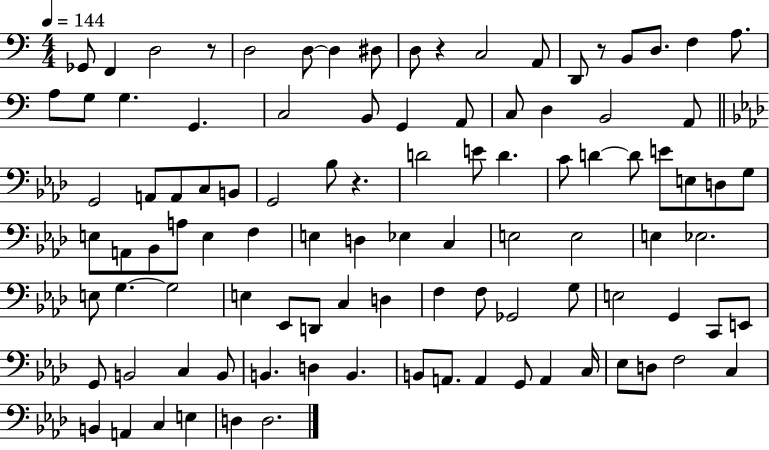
Gb2/e F2/q D3/h R/e D3/h D3/e D3/q D#3/e D3/e R/q C3/h A2/e D2/e R/e B2/e D3/e. F3/q A3/e. A3/e G3/e G3/q. G2/q. C3/h B2/e G2/q A2/e C3/e D3/q B2/h A2/e G2/h A2/e A2/e C3/e B2/e G2/h Bb3/e R/q. D4/h E4/e D4/q. C4/e D4/q D4/e E4/e E3/e D3/e G3/e E3/e A2/e Bb2/e A3/e E3/q F3/q E3/q D3/q Eb3/q C3/q E3/h E3/h E3/q Eb3/h. E3/e G3/q. G3/h E3/q Eb2/e D2/e C3/q D3/q F3/q F3/e Gb2/h G3/e E3/h G2/q C2/e E2/e G2/e B2/h C3/q B2/e B2/q. D3/q B2/q. B2/e A2/e. A2/q G2/e A2/q C3/s Eb3/e D3/e F3/h C3/q B2/q A2/q C3/q E3/q D3/q D3/h.